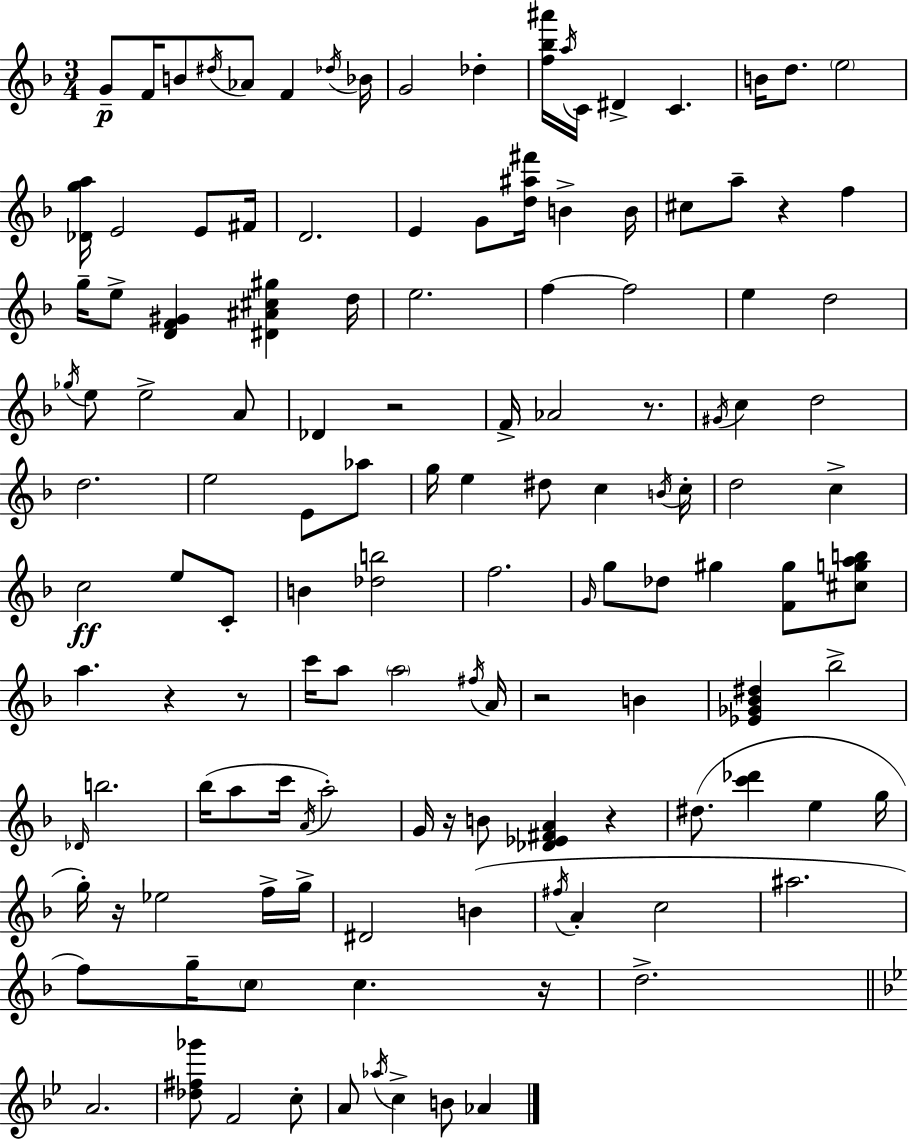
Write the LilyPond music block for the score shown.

{
  \clef treble
  \numericTimeSignature
  \time 3/4
  \key d \minor
  g'8--\p f'16 b'8 \acciaccatura { dis''16 } aes'8 f'4 \acciaccatura { des''16 } bes'16 | g'2 des''4-. | <f'' bes'' ais'''>16 \acciaccatura { a''16 } c'16 dis'4-> c'4. | b'16 d''8. \parenthesize e''2 | \break <des' g'' a''>16 e'2 e'8 fis'16 | d'2. | e'4 g'8 <d'' ais'' fis'''>16 b'4-> b'16 | cis''8 a''8-- r4 f''4 | \break g''16-- e''8-> <d' f' gis'>4 <dis' ais' cis'' gis''>4 d''16 | e''2. | f''4~ f''2 | e''4 d''2 | \break \acciaccatura { ges''16 } e''8 e''2-> a'8 | des'4 r2 | f'16-> aes'2 r8. | \acciaccatura { gis'16 } c''4 d''2 | \break d''2. | e''2 e'8 aes''8 | g''16 e''4 dis''8 c''4 \acciaccatura { b'16 } c''16-. | d''2 c''4-> | \break c''2\ff e''8 c'8-. | b'4 <des'' b''>2 | f''2. | \grace { g'16 } g''8 des''8 gis''4 <f' gis''>8 <cis'' g'' a'' b''>8 | \break a''4. r4 r8 | c'''16 a''8 \parenthesize a''2 \acciaccatura { fis''16 } a'16 | r2 b'4 | <ees' ges' bes' dis''>4 bes''2-> | \break \grace { des'16 } b''2. | bes''16( a''8 c'''16 \acciaccatura { a'16 }) a''2-. | g'16 r16 b'8 <des' ees' fis' a'>4 r4 | dis''8.( <c''' des'''>4 e''4 g''16 | \break g''16-.) r16 ees''2 f''16-> g''16-> | dis'2 b'4( | \acciaccatura { fis''16 } a'4-. c''2 | ais''2. | \break f''8) g''16-- \parenthesize c''8 c''4. r16 | d''2.-> | \bar "||" \break \key bes \major a'2. | <des'' fis'' ges'''>8 f'2 c''8-. | a'8 \acciaccatura { aes''16 } c''4-> b'8 aes'4 | \bar "|."
}